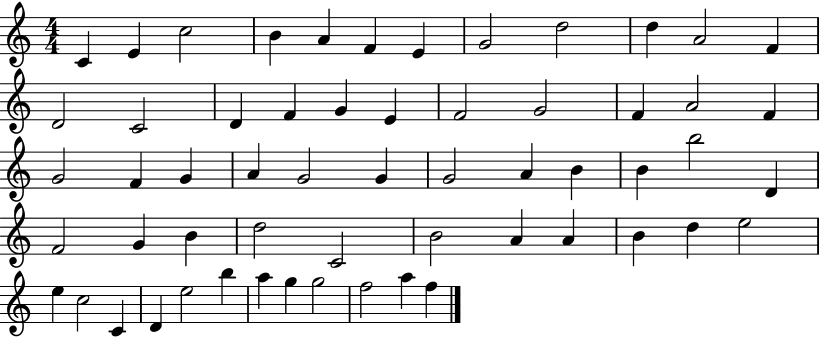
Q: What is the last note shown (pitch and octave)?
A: F5